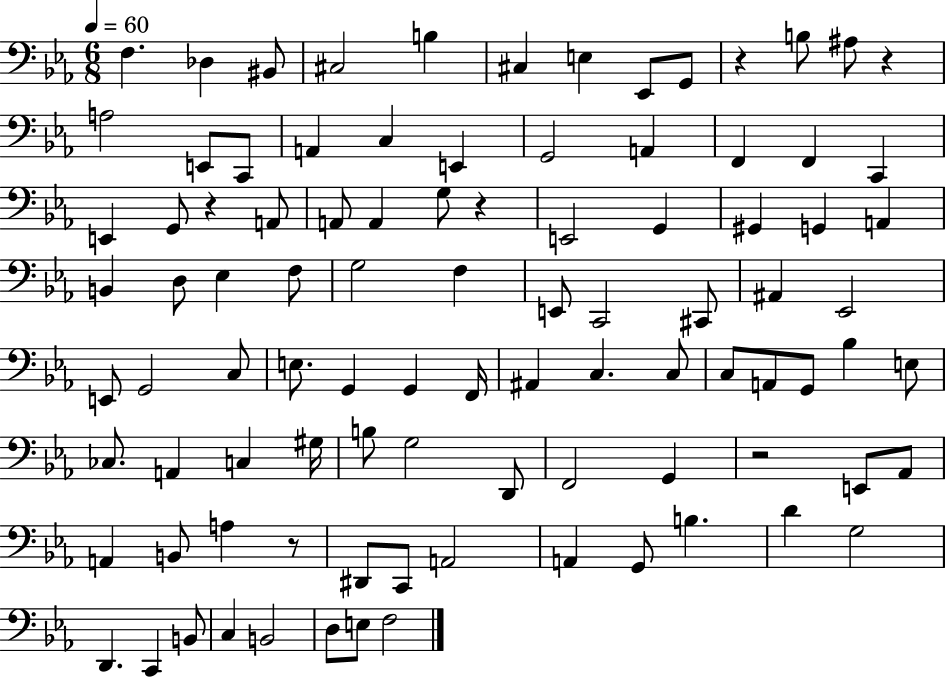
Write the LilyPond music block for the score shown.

{
  \clef bass
  \numericTimeSignature
  \time 6/8
  \key ees \major
  \tempo 4 = 60
  f4. des4 bis,8 | cis2 b4 | cis4 e4 ees,8 g,8 | r4 b8 ais8 r4 | \break a2 e,8 c,8 | a,4 c4 e,4 | g,2 a,4 | f,4 f,4 c,4 | \break e,4 g,8 r4 a,8 | a,8 a,4 g8 r4 | e,2 g,4 | gis,4 g,4 a,4 | \break b,4 d8 ees4 f8 | g2 f4 | e,8 c,2 cis,8 | ais,4 ees,2 | \break e,8 g,2 c8 | e8. g,4 g,4 f,16 | ais,4 c4. c8 | c8 a,8 g,8 bes4 e8 | \break ces8. a,4 c4 gis16 | b8 g2 d,8 | f,2 g,4 | r2 e,8 aes,8 | \break a,4 b,8 a4 r8 | dis,8 c,8 a,2 | a,4 g,8 b4. | d'4 g2 | \break d,4. c,4 b,8 | c4 b,2 | d8 e8 f2 | \bar "|."
}